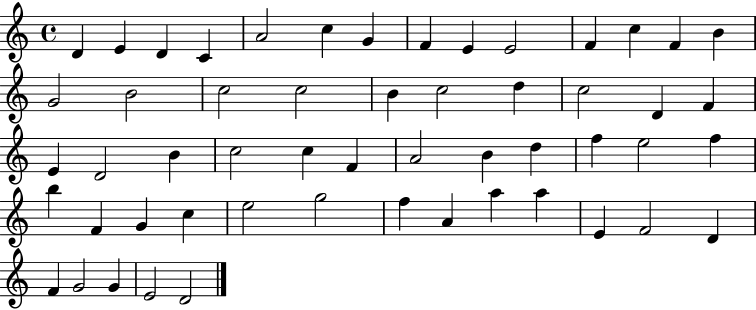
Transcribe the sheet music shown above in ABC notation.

X:1
T:
M:C
L:1/8
K:C
D2 E2 D2 C2 | A4 c2 G2 | F2 E2 E4 | F2 c2 F2 B2 |
G4 B4 | c4 c4 | B2 c4 d2 | c4 D2 F2 |
E2 D4 B2 | c4 c2 F2 | A4 B2 d2 | f2 e4 f2 |
b2 F2 G2 c2 | e4 g4 | f2 A2 a2 a2 | E2 F4 D2 |
F2 G4 G2 | E4 D4 |]